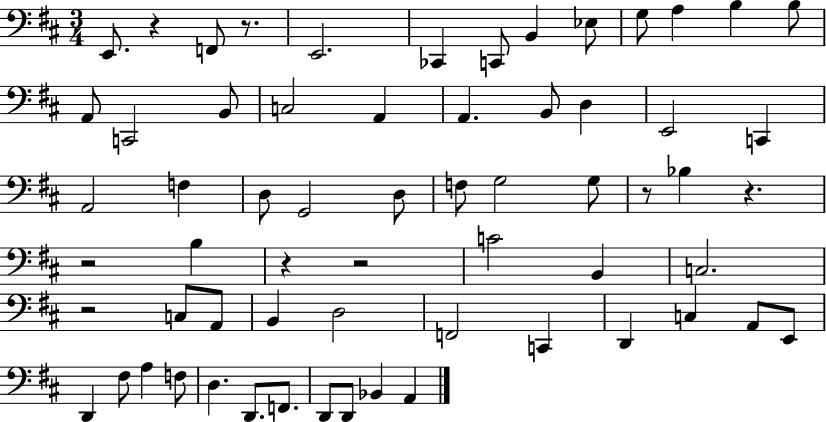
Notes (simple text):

E2/e. R/q F2/e R/e. E2/h. Cb2/q C2/e B2/q Eb3/e G3/e A3/q B3/q B3/e A2/e C2/h B2/e C3/h A2/q A2/q. B2/e D3/q E2/h C2/q A2/h F3/q D3/e G2/h D3/e F3/e G3/h G3/e R/e Bb3/q R/q. R/h B3/q R/q R/h C4/h B2/q C3/h. R/h C3/e A2/e B2/q D3/h F2/h C2/q D2/q C3/q A2/e E2/e D2/q F#3/e A3/q F3/e D3/q. D2/e. F2/e. D2/e D2/e Bb2/q A2/q